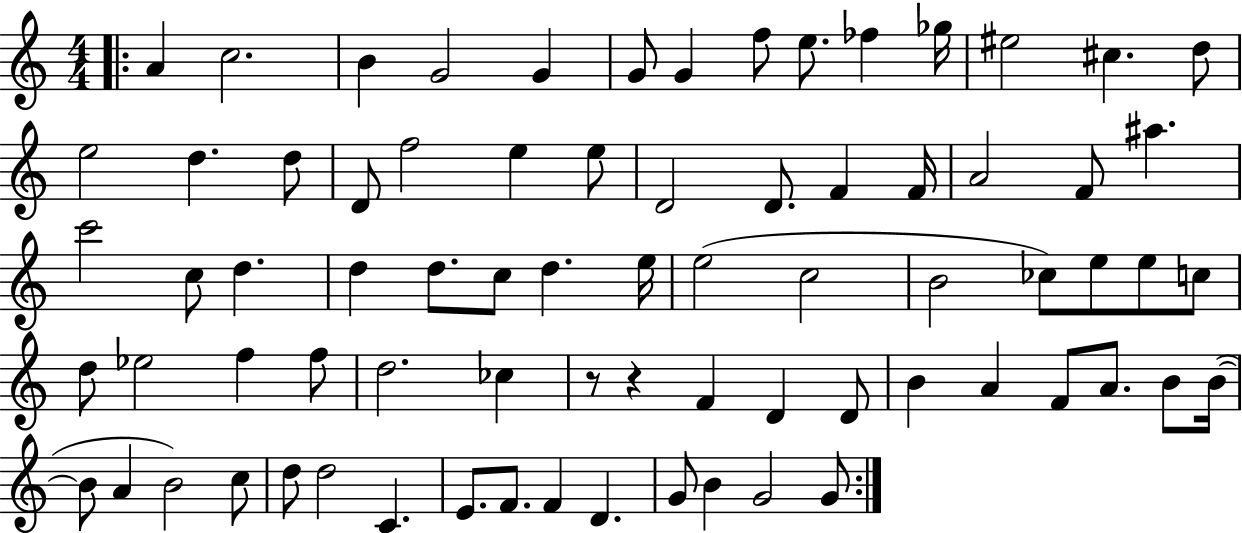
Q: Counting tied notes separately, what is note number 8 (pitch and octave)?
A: F5